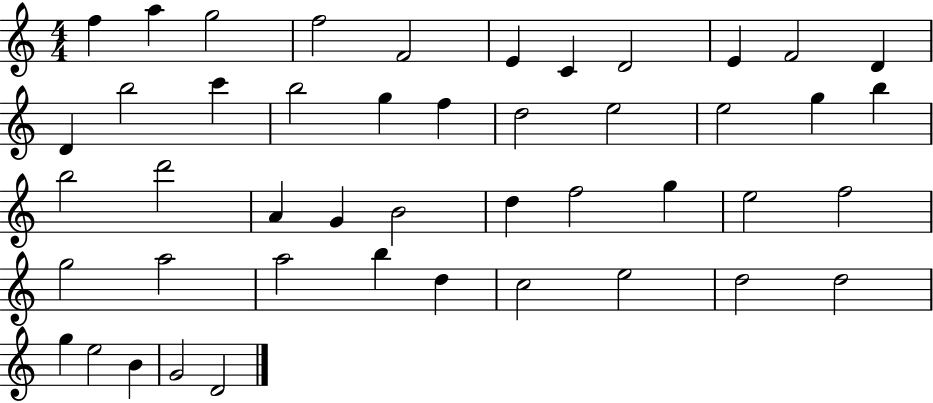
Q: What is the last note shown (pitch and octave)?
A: D4